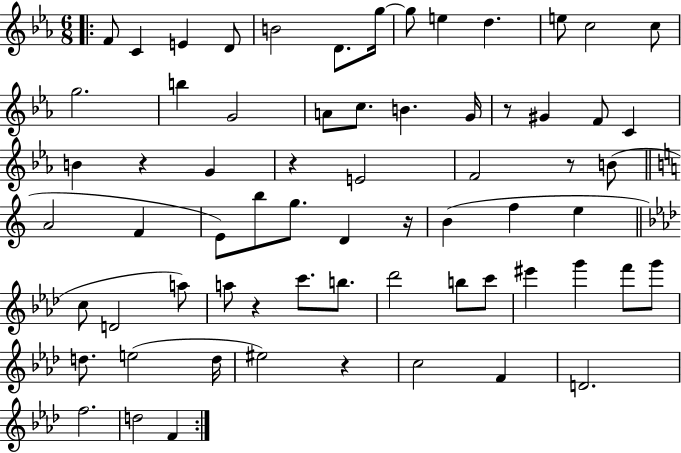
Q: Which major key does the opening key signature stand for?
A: Eb major